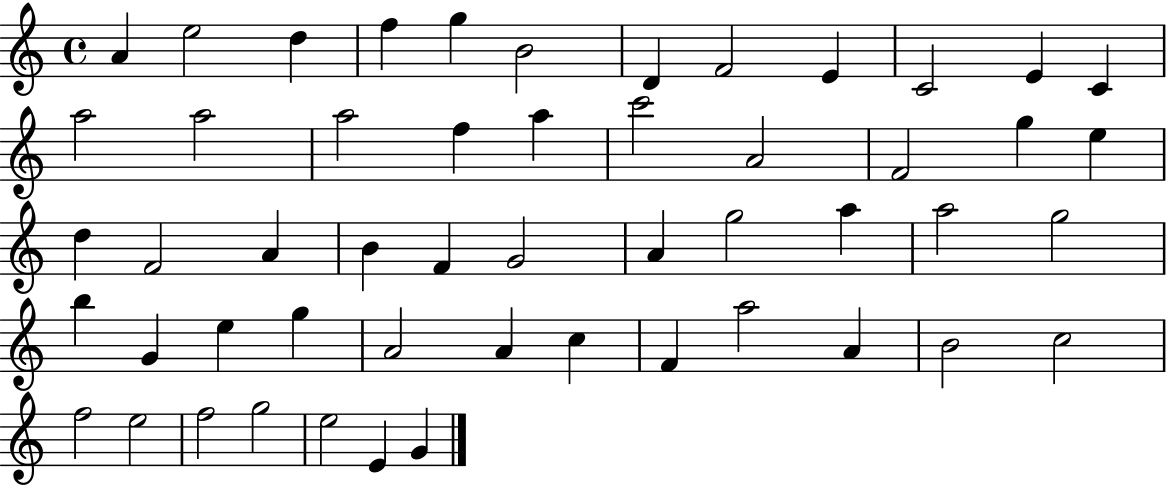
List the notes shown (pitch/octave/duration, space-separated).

A4/q E5/h D5/q F5/q G5/q B4/h D4/q F4/h E4/q C4/h E4/q C4/q A5/h A5/h A5/h F5/q A5/q C6/h A4/h F4/h G5/q E5/q D5/q F4/h A4/q B4/q F4/q G4/h A4/q G5/h A5/q A5/h G5/h B5/q G4/q E5/q G5/q A4/h A4/q C5/q F4/q A5/h A4/q B4/h C5/h F5/h E5/h F5/h G5/h E5/h E4/q G4/q